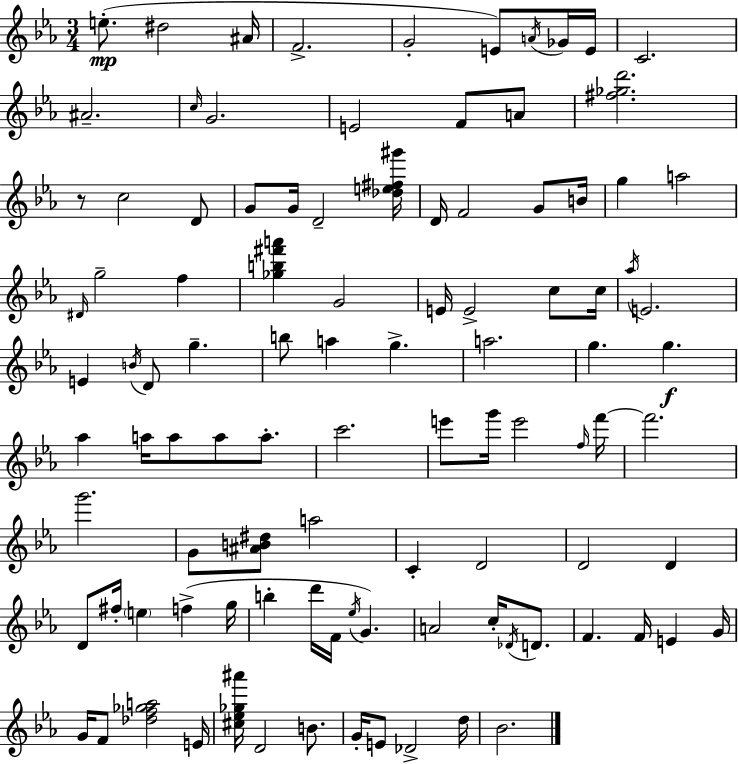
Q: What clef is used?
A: treble